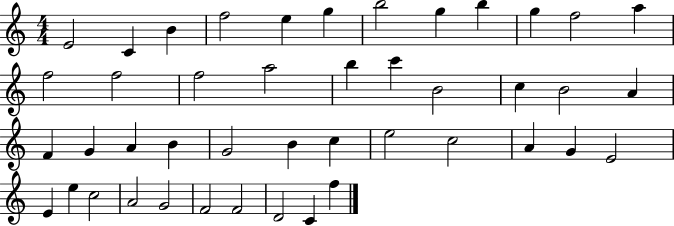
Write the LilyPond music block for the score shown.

{
  \clef treble
  \numericTimeSignature
  \time 4/4
  \key c \major
  e'2 c'4 b'4 | f''2 e''4 g''4 | b''2 g''4 b''4 | g''4 f''2 a''4 | \break f''2 f''2 | f''2 a''2 | b''4 c'''4 b'2 | c''4 b'2 a'4 | \break f'4 g'4 a'4 b'4 | g'2 b'4 c''4 | e''2 c''2 | a'4 g'4 e'2 | \break e'4 e''4 c''2 | a'2 g'2 | f'2 f'2 | d'2 c'4 f''4 | \break \bar "|."
}